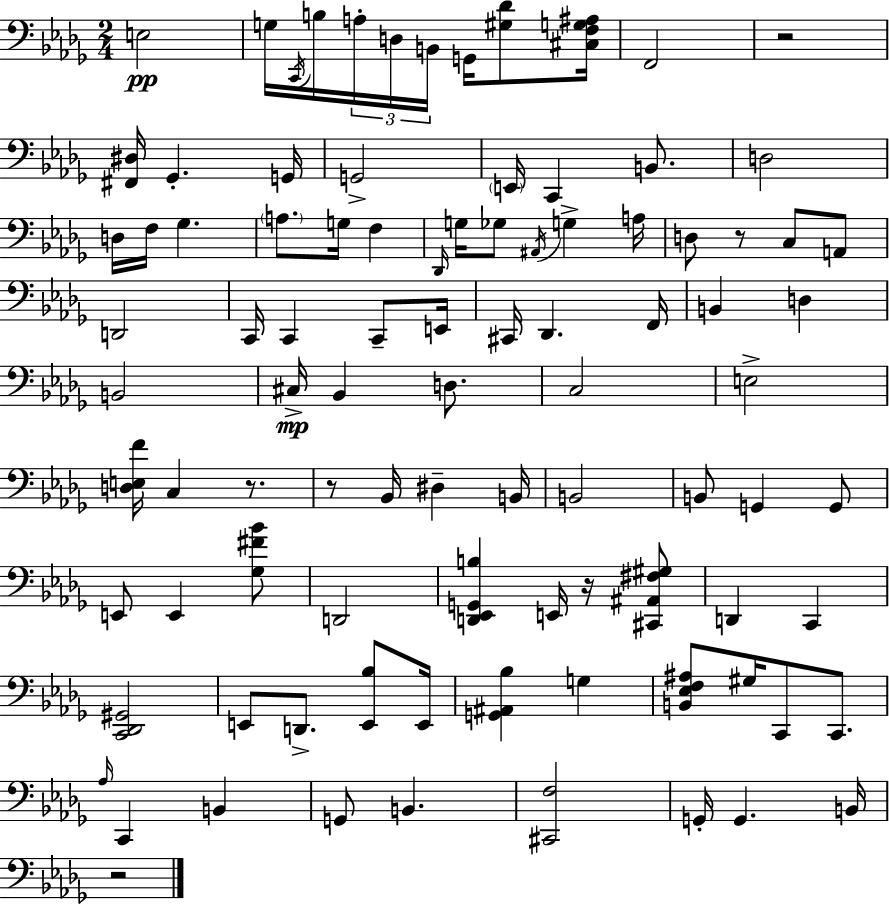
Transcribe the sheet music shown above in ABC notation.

X:1
T:
M:2/4
L:1/8
K:Bbm clef=bass
!pp!=E,4 | =G,/2 {/C,,/2} =B,/2 (3.=A,/2 =D,/2 =B,,/2 =G,,/2 [^G,_D] [^C,F,=G,^A,]/2 | F,,4 | z4 |
[^F,,^D,]/2 .G,,3 =G,,/2 | !accent!=G,,4 | =E,,/2 C,,2 =B,,3/2 | =D,4 |
=D,/2 F,/2 G,3 | =A,3/2 =G,/2 F,2 | {D,,/2} =G,/2 _G, {/^A,,/2} !accent!=G,2 =A,/2 | =D, z C, =A,, |
=D,,4 | C,,/2 C,,2 !tenuto!C,, =E,,/2 | ^C,,/2 D,,3 F,,/2 | =B,,2 =D,2 |
=B,,4 | !mp!!accent!^C,/2 B,,2 =D,3/2 | C,4 | !accent!=E,4 |
[=D,=E,F]/2 C,2 z3/2 | z B,,/2 !tenuto!^D,2 =B,,/2 | =B,,4 | =B,, =G,,2 =G,, |
=E,, =E,,2 [G,^FB] | =D,,4 | [=D,,E,,=G,,=B,]2 =E,,/2 z/2 [^C,,^A,,^F,^G,] | =D,,2 C,,2 |
[C,,D,,^G,,]4 | =E,, !accent!=D,,3/2 [=E,,B,] =E,,/2 | [=G,,^A,,B,]2 =G,2 | [=B,,E,F,^A,] ^G,/2 C,, C,,3/2 |
{A,/2} C,,2 =B,,2 | =G,, =B,,3 | [^C,,F,]4 | .=G,,/2 =G,,3 =B,,/2 |
z4 |]